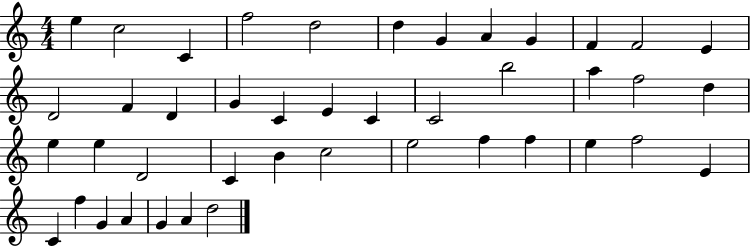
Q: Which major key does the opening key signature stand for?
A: C major